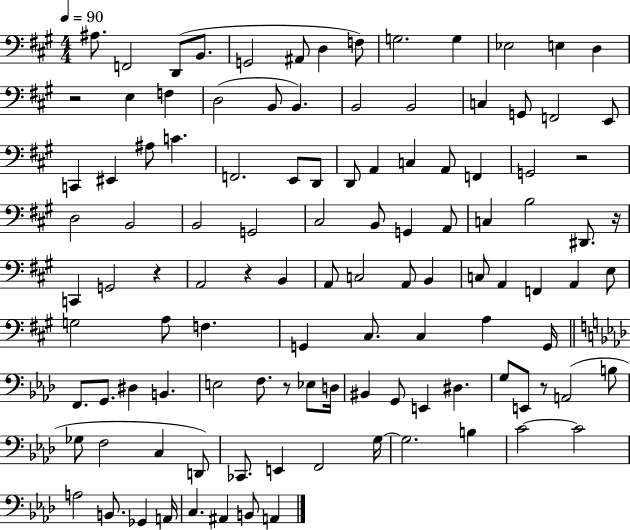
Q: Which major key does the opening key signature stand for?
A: A major